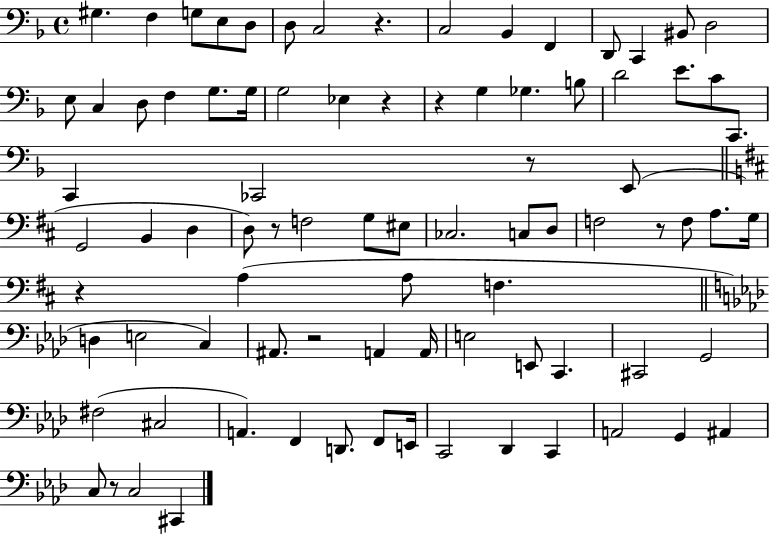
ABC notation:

X:1
T:
M:C
L:1/8
K:F clef=bass
^G,3 F,2 =G, E, D, | D, C,4 z3 | C,4 B,,2 F,,2 | D,, C,,2 ^B,, D,4 |
E, C,2 D, F,2 G,3/2 G,/2 | G,4 _E,2 z2 | z2 G,2 _G,3 =B, | D4 E3/2 C C,,3/2 |
C,,2 _C,,4 z (E,, ||
K:Bm clef=bass
G,,4 B,,2 D,2 | D,) z =F,4 G, ^E, | _C,6 =C, D, | =F,4 z =F, A,3/2 G,/2 |
z2 (A,2 A, =F,3 ||
K:Fm clef=bass
=D,2 =E,4 C,2) | ^A,,3/2 z4 =A,,2 =A,,/2 | =E,4 =E,, C,,3 | ^C,,4 G,,4 |
(^F,4 ^C,4 | =A,,3) F,,2 =D,,3/2 F,, =E,,/2 | C,,4 D,,2 C,,2 | =A,,4 G,,2 ^A,,2 |
C, z C,4 ^C,,2 |]